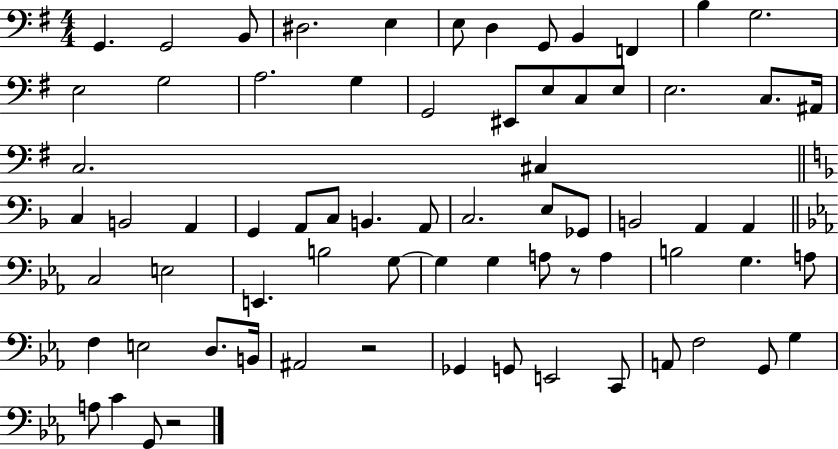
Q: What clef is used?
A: bass